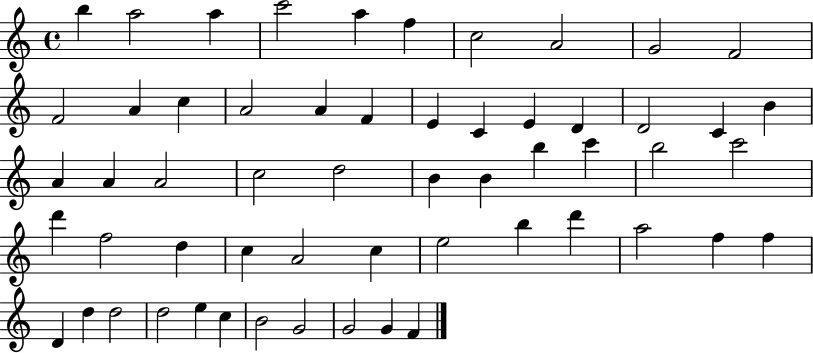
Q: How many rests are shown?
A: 0